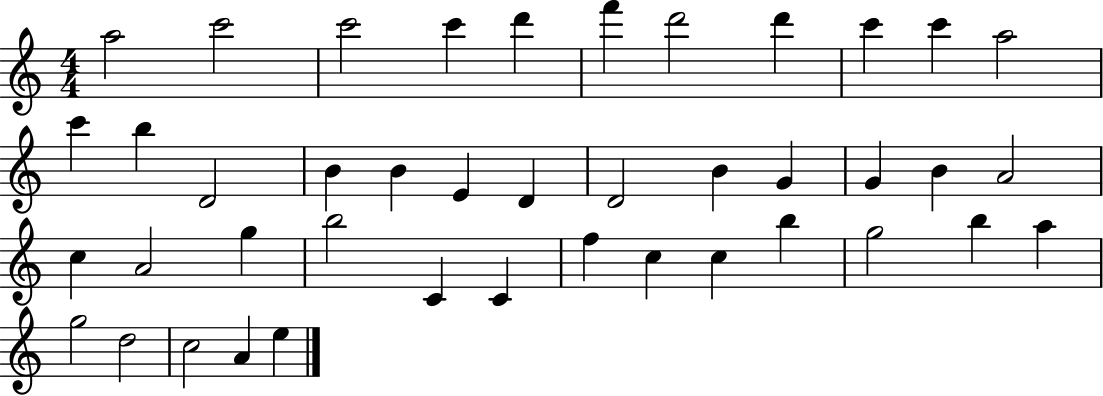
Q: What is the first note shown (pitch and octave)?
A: A5